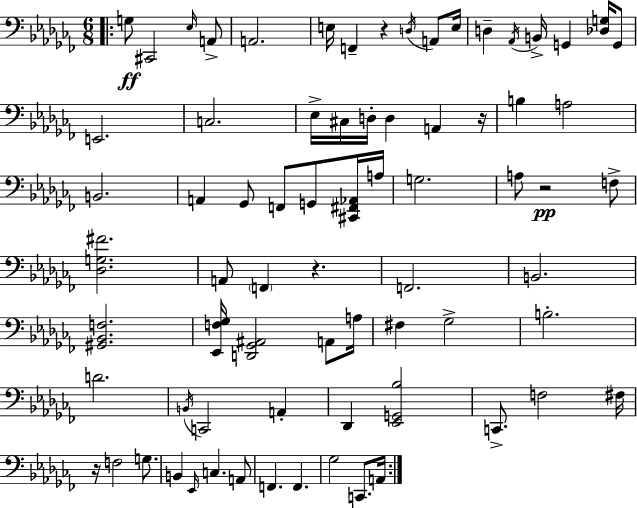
X:1
T:
M:6/8
L:1/8
K:Abm clef=bass
|: !ff!=G, ^C,,4 {E,/2} !accent!=A,, | =A,,6 | =E,/2 !tenuto!=F,,2 z2 {/=D,/2} =A,, =E,/2 | !tenuto!=D,2 {/A,,/2} !accent!=B,,/2 =G,,2 [_D,=G,]/2 =G,, |
=E,,6 | =C,6 | !accent!E,/2 ^C,/2 .=D,/2 =D,2 =A,,2 z/2 | =B,2 =A,4 |
=B,,6 | =A,,2 G,, =F,, =G,, [^C,,^F,,_A,,]/2 =A,/2 | =G,6 | =A, !pp!z4 !accent!=F, |
[D,=G,^F]6 | =A,, =F,,2 z3 | =F,,6 | =B,,6 |
[^G,,B,,=F,]6 | [E,,=F,G,]/2 [=D,,G,,^A,,]4 =A,, =A,/2 | ^F,2 !accent!G,4 | .=B,6 |
=D6 | {/=B,,/2} =C,,4 .=A,,2 | D,,2 [E,,=G,,B,]4 | !accent!=C,,3/2 =F,4 ^F,/2 |
z/2 =F,4 =G,3/2 | =B,,2 {E,,/2} =C,3 =A,, | =F,,3 =F,,3 | G,4 =C,,3/2 =A,,/2 :|